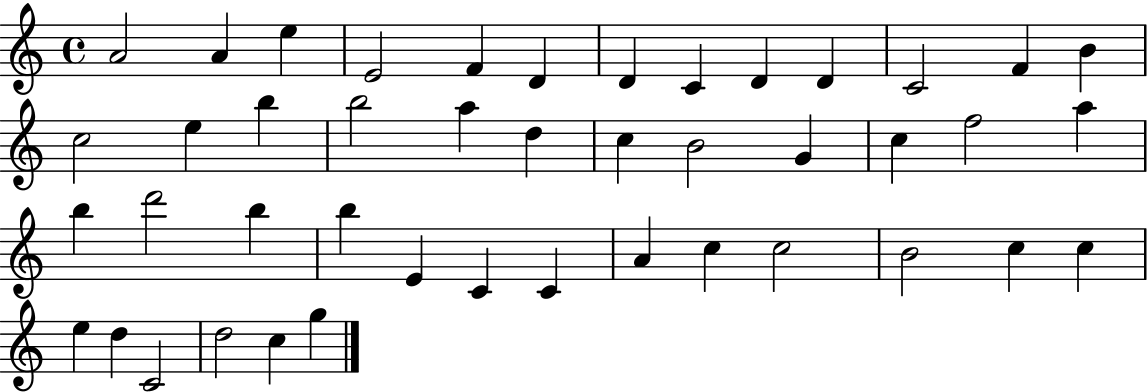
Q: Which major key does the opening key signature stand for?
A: C major